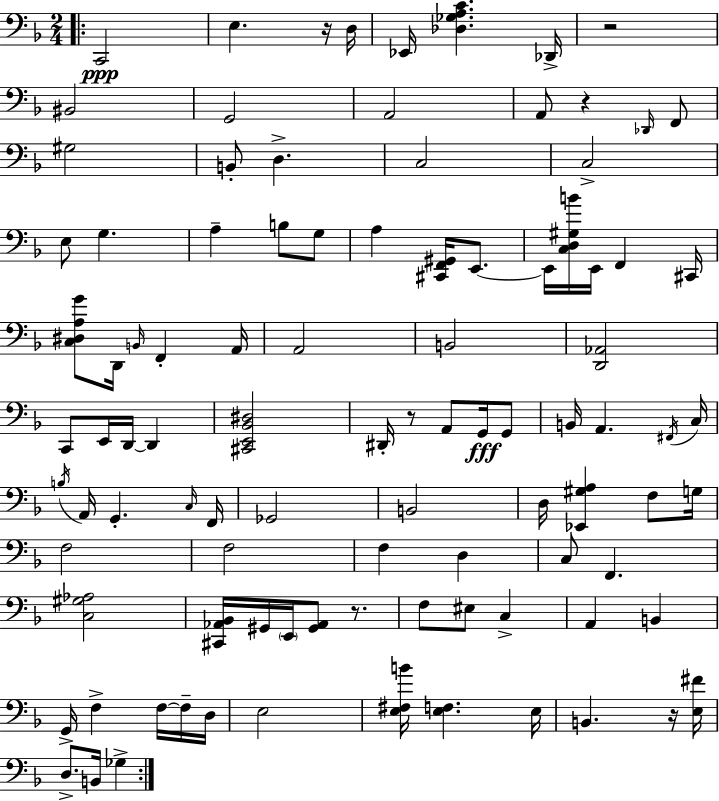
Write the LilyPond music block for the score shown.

{
  \clef bass
  \numericTimeSignature
  \time 2/4
  \key d \minor
  \repeat volta 2 { \bar ".|:" c,2\ppp | e4. r16 d16 | ees,16 <des ges a c'>4. des,16-> | r2 | \break bis,2 | g,2 | a,2 | a,8 r4 \grace { des,16 } f,8 | \break gis2 | b,8-. d4.-> | c2 | c2-> | \break e8 g4. | a4-- b8 g8 | a4 <cis, f, gis,>16 e,8.~ | e,16 <c d gis b'>16 e,16 f,4 cis,16 | \break <c dis a g'>8 d,16 \grace { b,16 } f,4-. a,16 | a,2 | b,2 | <d, aes,>2 | \break c,8 e,16 d,16~ d,4 | <cis, e, bes, dis>2 | dis,16-. r8 a,8 g,16\fff g,8 | b,16 a,4. \acciaccatura { fis,16 } c16 | \break \acciaccatura { b16 } a,16 g,4.-. \grace { c16 } f,16 | ges,2 | b,2 | d16 <ees, gis a>4 f8 g16 | \break f2 | f2 | f4 d4 | c8 f,4. | \break <c gis aes>2 | <cis, aes, bes,>16 gis,16 \parenthesize e,16 <gis, aes,>8 r8. | f8 eis8 c4-> | a,4 b,4 | \break g,16-> f4-> f16~ f16-- d16 | e2 | <e fis b'>16 <e f>4. e16 | b,4. r16 <e fis'>16 | \break d8.-> b,16 ges4-> | }
}